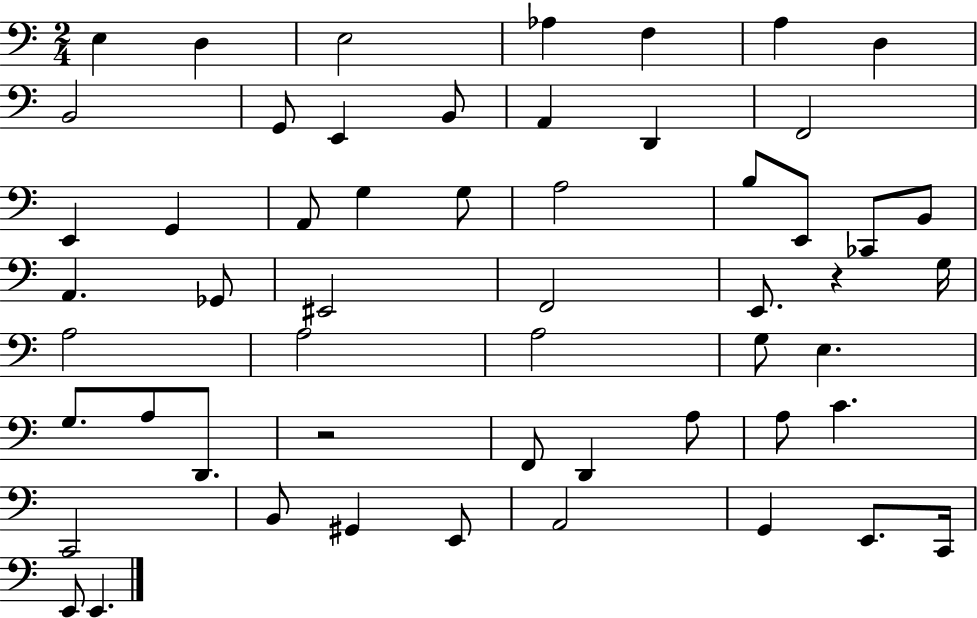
X:1
T:
M:2/4
L:1/8
K:C clef=bass
E,2 D,2 | E,4 | _A,2 F,2 | A,2 D,2 |
B,,4 | G,, E,,2 B,, | A,,2 D,,2 | F,,4 |
E,,2 G,,2 | A,, G,2 G, | A,4 | B, E,, _C,, B,, |
A,,3 _G,, | ^E,,4 | F,,4 | E,,3/2 z2 G,/2 |
A,4 | A,4 | A,4 | G, E,3 |
G,3/2 A, D,,3/2 | z4 | F,, D,,2 A, | A, C3 |
C,,4 | B,, ^G,,2 E,, | A,,4 | G,,2 E,,3/2 C,,/2 |
E,, E,,3 |]